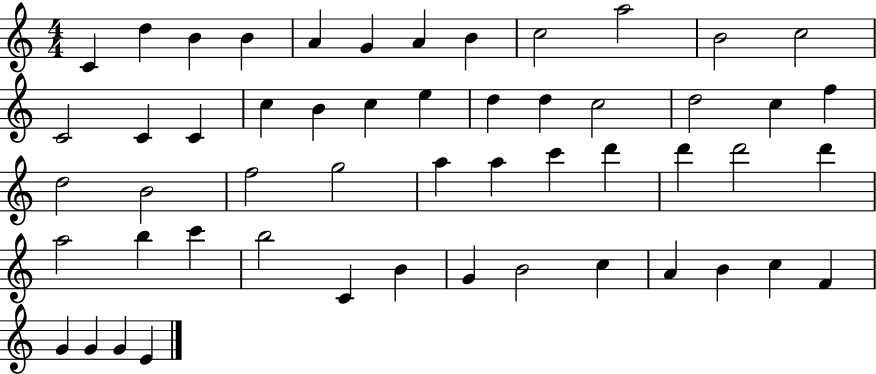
{
  \clef treble
  \numericTimeSignature
  \time 4/4
  \key c \major
  c'4 d''4 b'4 b'4 | a'4 g'4 a'4 b'4 | c''2 a''2 | b'2 c''2 | \break c'2 c'4 c'4 | c''4 b'4 c''4 e''4 | d''4 d''4 c''2 | d''2 c''4 f''4 | \break d''2 b'2 | f''2 g''2 | a''4 a''4 c'''4 d'''4 | d'''4 d'''2 d'''4 | \break a''2 b''4 c'''4 | b''2 c'4 b'4 | g'4 b'2 c''4 | a'4 b'4 c''4 f'4 | \break g'4 g'4 g'4 e'4 | \bar "|."
}